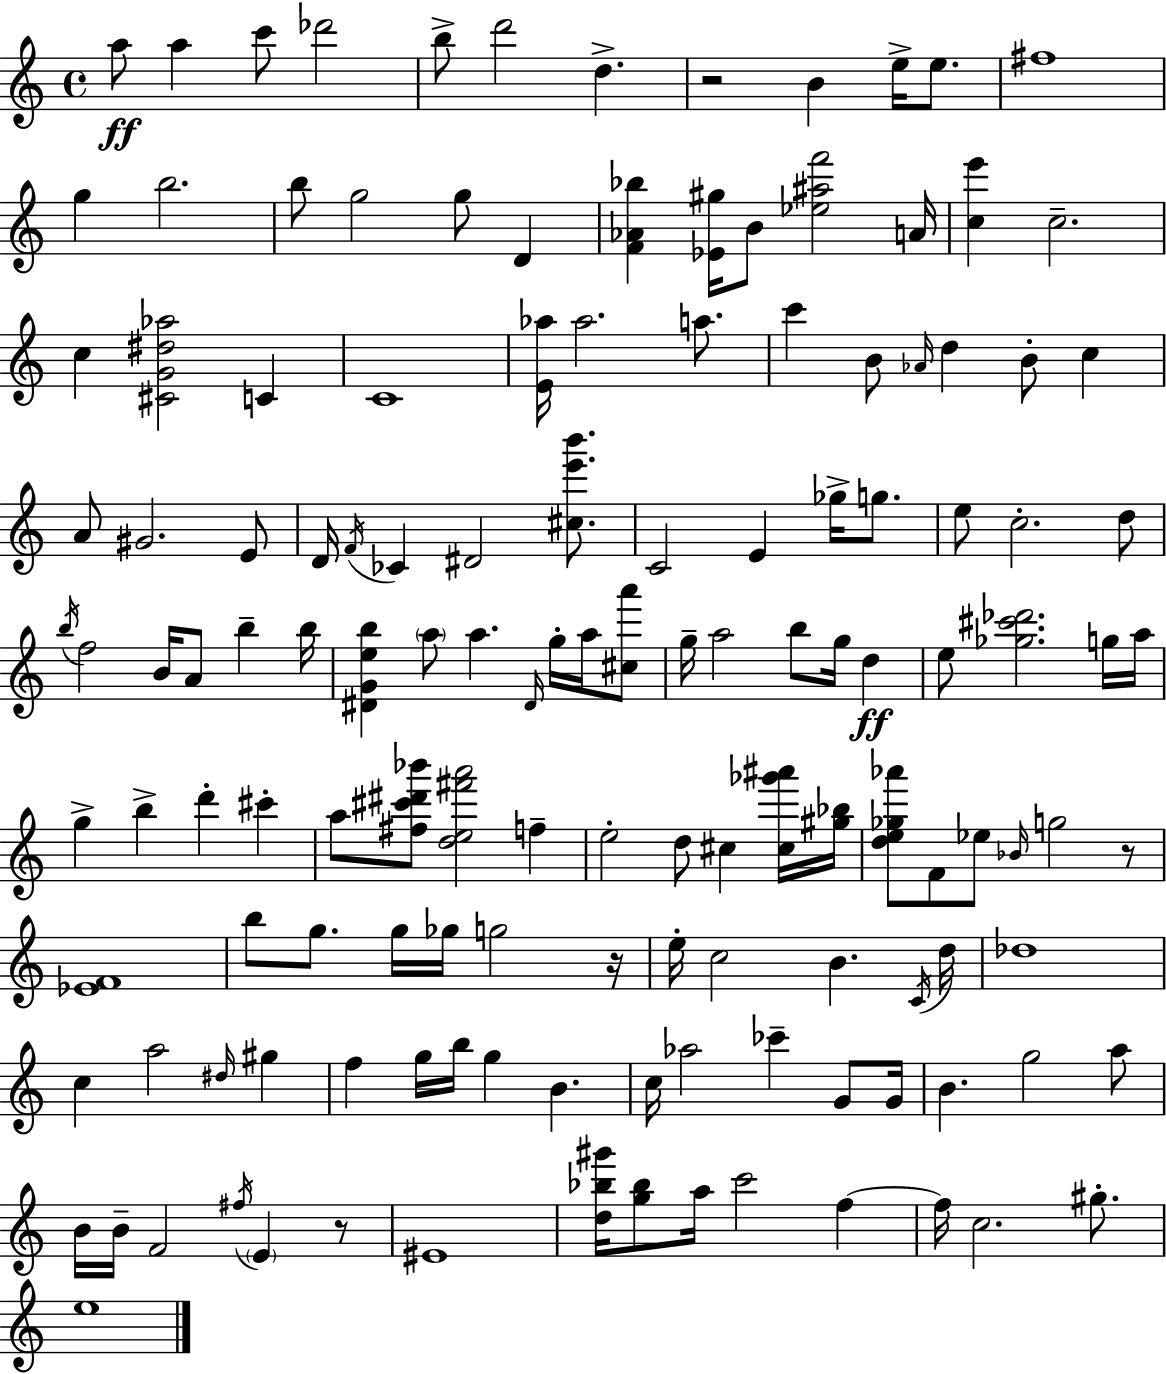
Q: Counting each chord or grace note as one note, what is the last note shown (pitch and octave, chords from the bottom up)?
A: E5